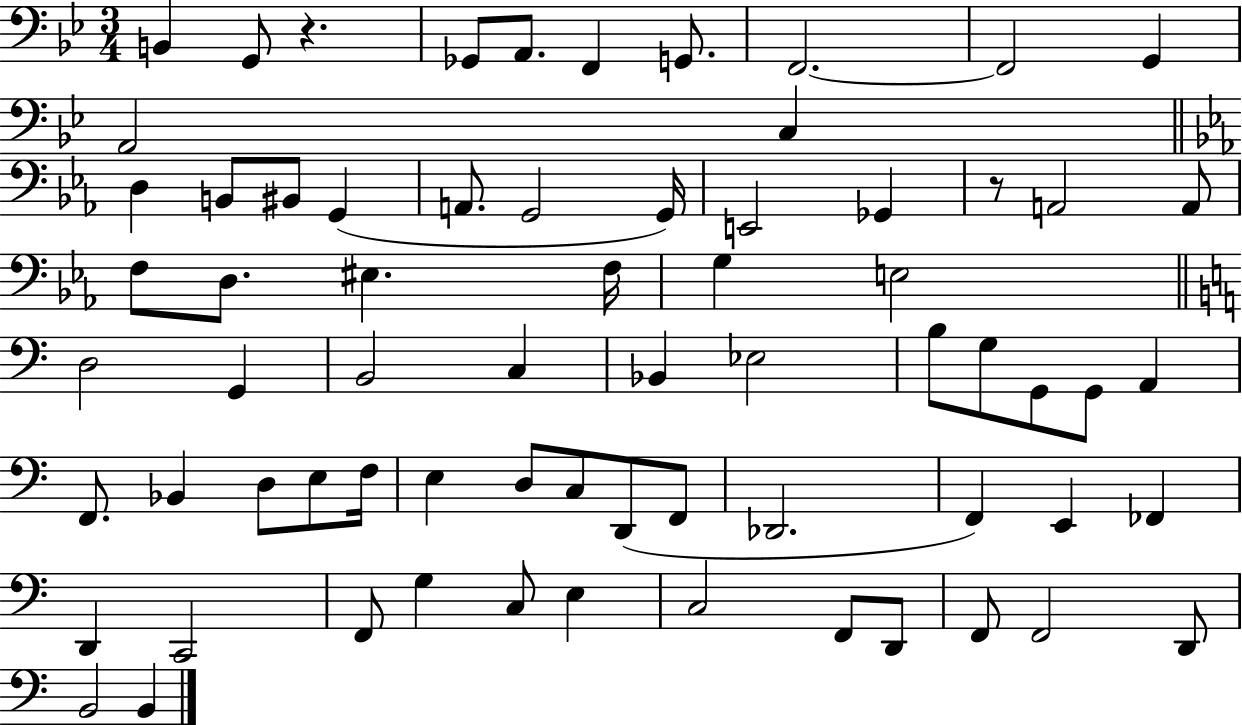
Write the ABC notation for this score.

X:1
T:
M:3/4
L:1/8
K:Bb clef=bass
=B,,2 G,, z3 | _G,, A,,3/2 F,,2 =G,,3/2 | F,,6- | F,,4 G,,2 |
A,,4 C,2 ||
K:Eb clef=bass
D,2 =B,, ^B,, (G,,2 | =A,,3/2 G,,4 G,,/2) | =E,,4 _G,,2 | z =A,,4 =A,, |
F, D,3/2 ^E,3 F,/2 | G,2 =E,4 ||
K:Am clef=bass
D,4 G,,2 | B,,4 C,2 | _B,,2 _E,4 | B, G, G,, G,, A,,2 |
F,,3/2 _B,,2 D, E, F,/2 | E,2 D, C, (D,, F,, | _D,,6 | F,,2) E,,2 _F,,2 |
D,,2 C,,4 | F,, G,2 C, E,2 | C,4 F,, D,, | F,, F,,4 D,, |
B,,4 B,,2 |]